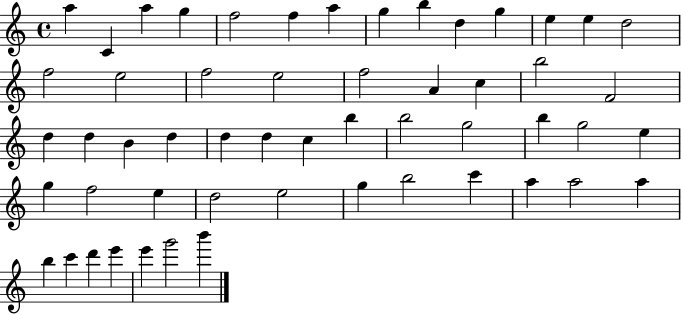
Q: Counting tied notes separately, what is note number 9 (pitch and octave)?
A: B5